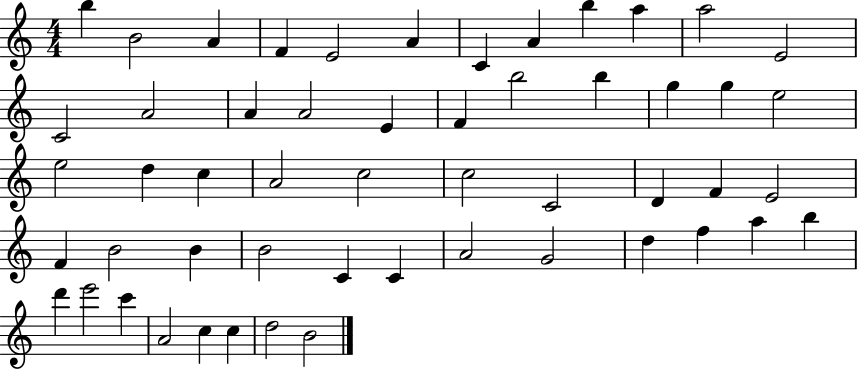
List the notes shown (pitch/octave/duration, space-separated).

B5/q B4/h A4/q F4/q E4/h A4/q C4/q A4/q B5/q A5/q A5/h E4/h C4/h A4/h A4/q A4/h E4/q F4/q B5/h B5/q G5/q G5/q E5/h E5/h D5/q C5/q A4/h C5/h C5/h C4/h D4/q F4/q E4/h F4/q B4/h B4/q B4/h C4/q C4/q A4/h G4/h D5/q F5/q A5/q B5/q D6/q E6/h C6/q A4/h C5/q C5/q D5/h B4/h